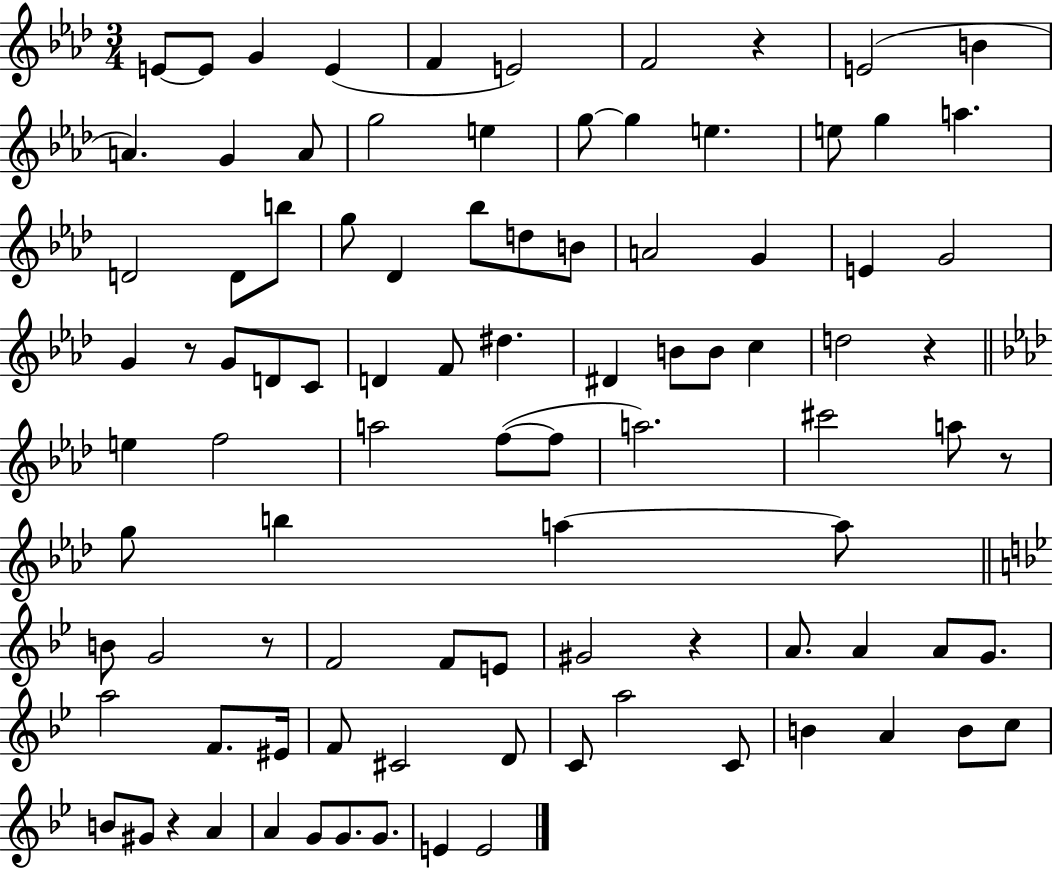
E4/e E4/e G4/q E4/q F4/q E4/h F4/h R/q E4/h B4/q A4/q. G4/q A4/e G5/h E5/q G5/e G5/q E5/q. E5/e G5/q A5/q. D4/h D4/e B5/e G5/e Db4/q Bb5/e D5/e B4/e A4/h G4/q E4/q G4/h G4/q R/e G4/e D4/e C4/e D4/q F4/e D#5/q. D#4/q B4/e B4/e C5/q D5/h R/q E5/q F5/h A5/h F5/e F5/e A5/h. C#6/h A5/e R/e G5/e B5/q A5/q A5/e B4/e G4/h R/e F4/h F4/e E4/e G#4/h R/q A4/e. A4/q A4/e G4/e. A5/h F4/e. E#4/s F4/e C#4/h D4/e C4/e A5/h C4/e B4/q A4/q B4/e C5/e B4/e G#4/e R/q A4/q A4/q G4/e G4/e. G4/e. E4/q E4/h